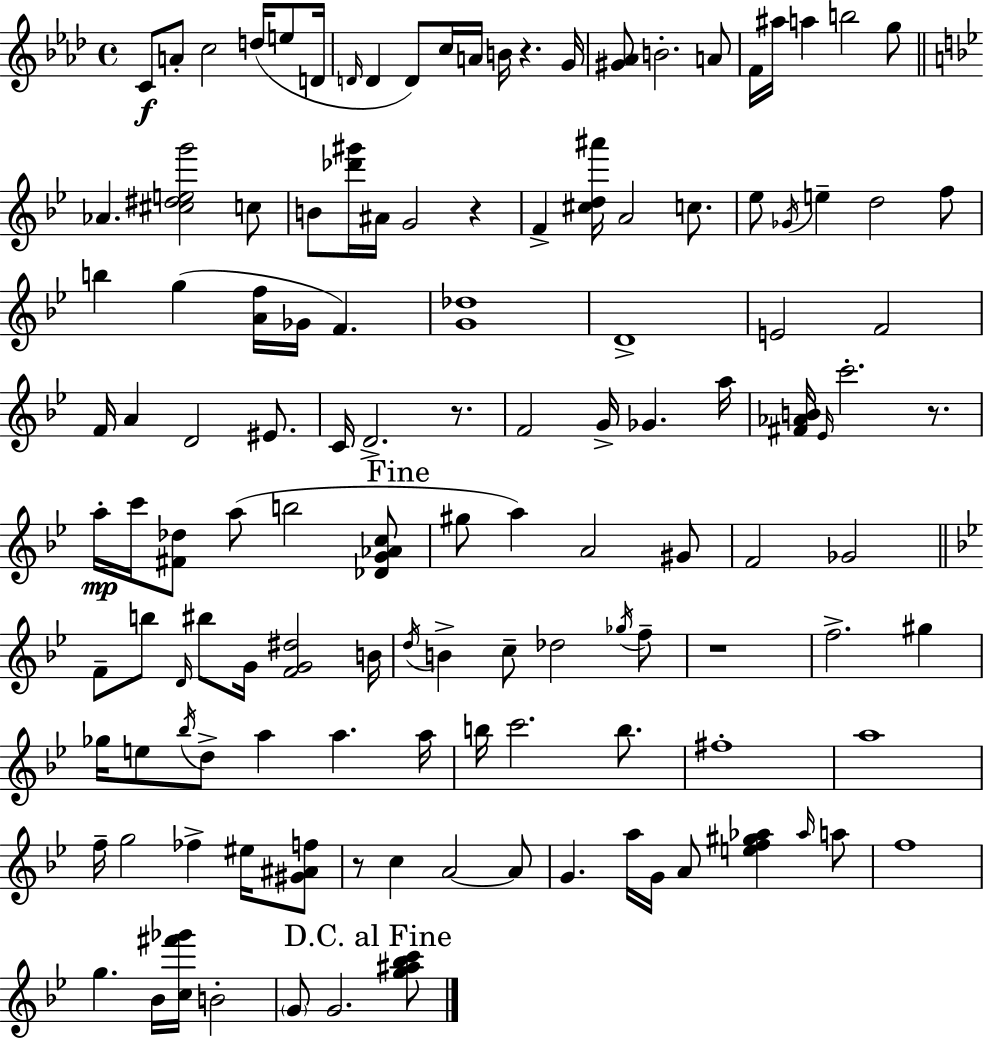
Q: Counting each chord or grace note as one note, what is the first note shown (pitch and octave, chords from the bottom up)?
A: C4